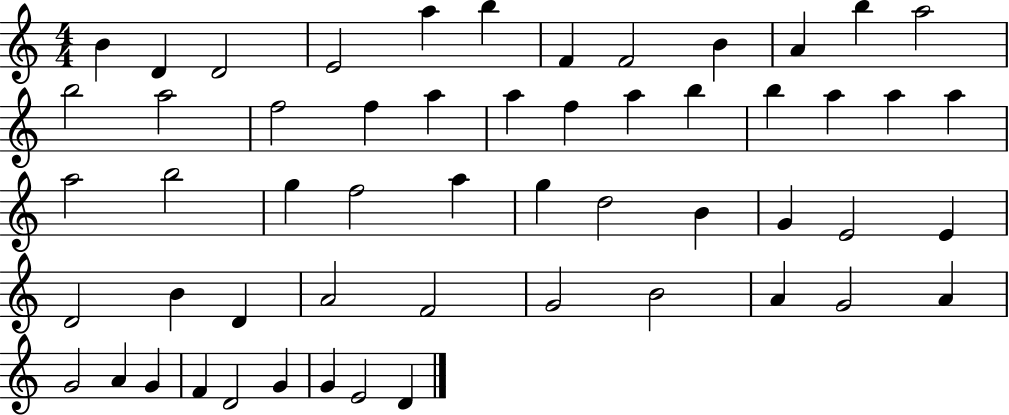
X:1
T:
M:4/4
L:1/8
K:C
B2 D2 D4 | E4 a2 b2 | F2 F4 B2 | A2 b2 a4 |
b4 a4 | f4 f2 a2 | a2 f2 a2 b2 | b2 a2 a2 a2 |
a4 b4 | g2 f4 a2 | g2 d4 B2 | G2 E4 E2 |
D4 B2 D2 | A4 F4 | G4 B4 | A2 G4 A2 |
G4 A2 G2 | F2 D4 G2 | G2 E4 D2 |]